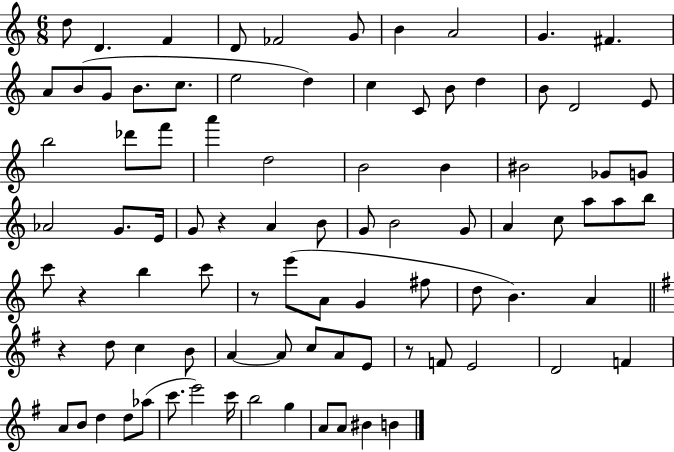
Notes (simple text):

D5/e D4/q. F4/q D4/e Fb4/h G4/e B4/q A4/h G4/q. F#4/q. A4/e B4/e G4/e B4/e. C5/e. E5/h D5/q C5/q C4/e B4/e D5/q B4/e D4/h E4/e B5/h Db6/e F6/e A6/q D5/h B4/h B4/q B#4/h Gb4/e G4/e Ab4/h G4/e. E4/s G4/e R/q A4/q B4/e G4/e B4/h G4/e A4/q C5/e A5/e A5/e B5/e C6/e R/q B5/q C6/e R/e E6/e A4/e G4/q F#5/e D5/e B4/q. A4/q R/q D5/e C5/q B4/e A4/q A4/e C5/e A4/e E4/e R/e F4/e E4/h D4/h F4/q A4/e B4/e D5/q D5/e Ab5/e C6/e. E6/h C6/s B5/h G5/q A4/e A4/e B#4/q B4/q